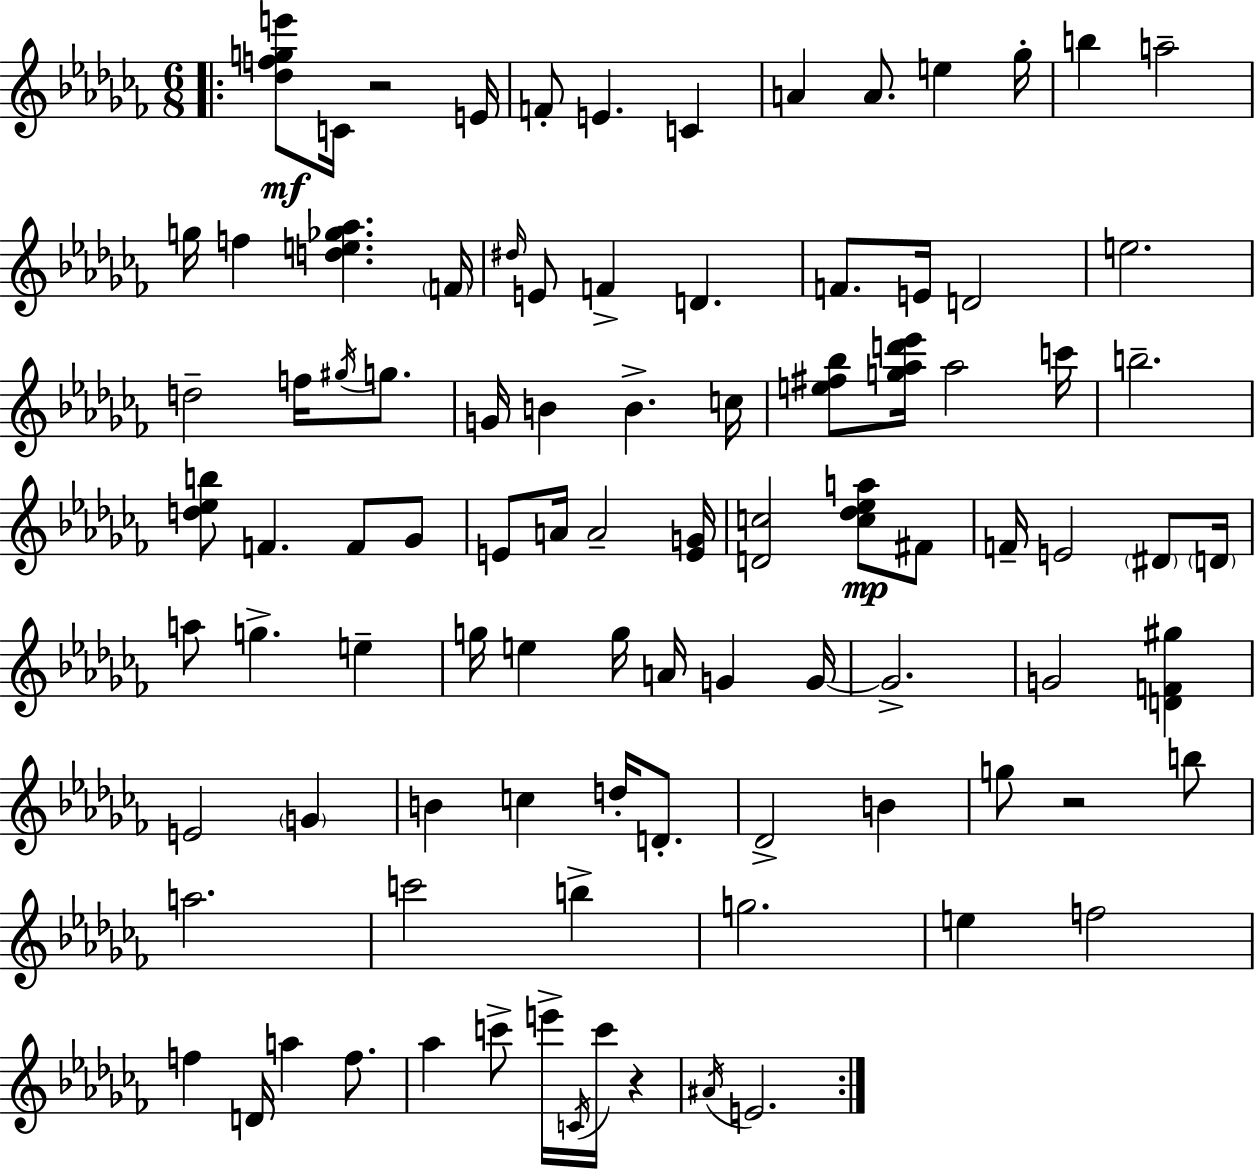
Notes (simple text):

[Db5,F5,G5,E6]/e C4/s R/h E4/s F4/e E4/q. C4/q A4/q A4/e. E5/q Gb5/s B5/q A5/h G5/s F5/q [D5,E5,Gb5,Ab5]/q. F4/s {D#5/s} E4/e F4/q D4/q. F4/e. E4/s D4/h E5/h. D5/h F5/s {G#5/s} G5/e. G4/s B4/q B4/q. C5/s [E5,F#5,Bb5]/e [G5,Ab5,D6,Eb6]/s Ab5/h C6/s B5/h. [D5,Eb5,B5]/e F4/q. F4/e Gb4/e E4/e A4/s A4/h [E4,G4]/s [D4,C5]/h [C5,Db5,Eb5,A5]/e F#4/e F4/s E4/h D#4/e D4/s A5/e G5/q. E5/q G5/s E5/q G5/s A4/s G4/q G4/s G4/h. G4/h [D4,F4,G#5]/q E4/h G4/q B4/q C5/q D5/s D4/e. Db4/h B4/q G5/e R/h B5/e A5/h. C6/h B5/q G5/h. E5/q F5/h F5/q D4/s A5/q F5/e. Ab5/q C6/e E6/s {C4/s} C6/s R/q {A#4/s} E4/h.